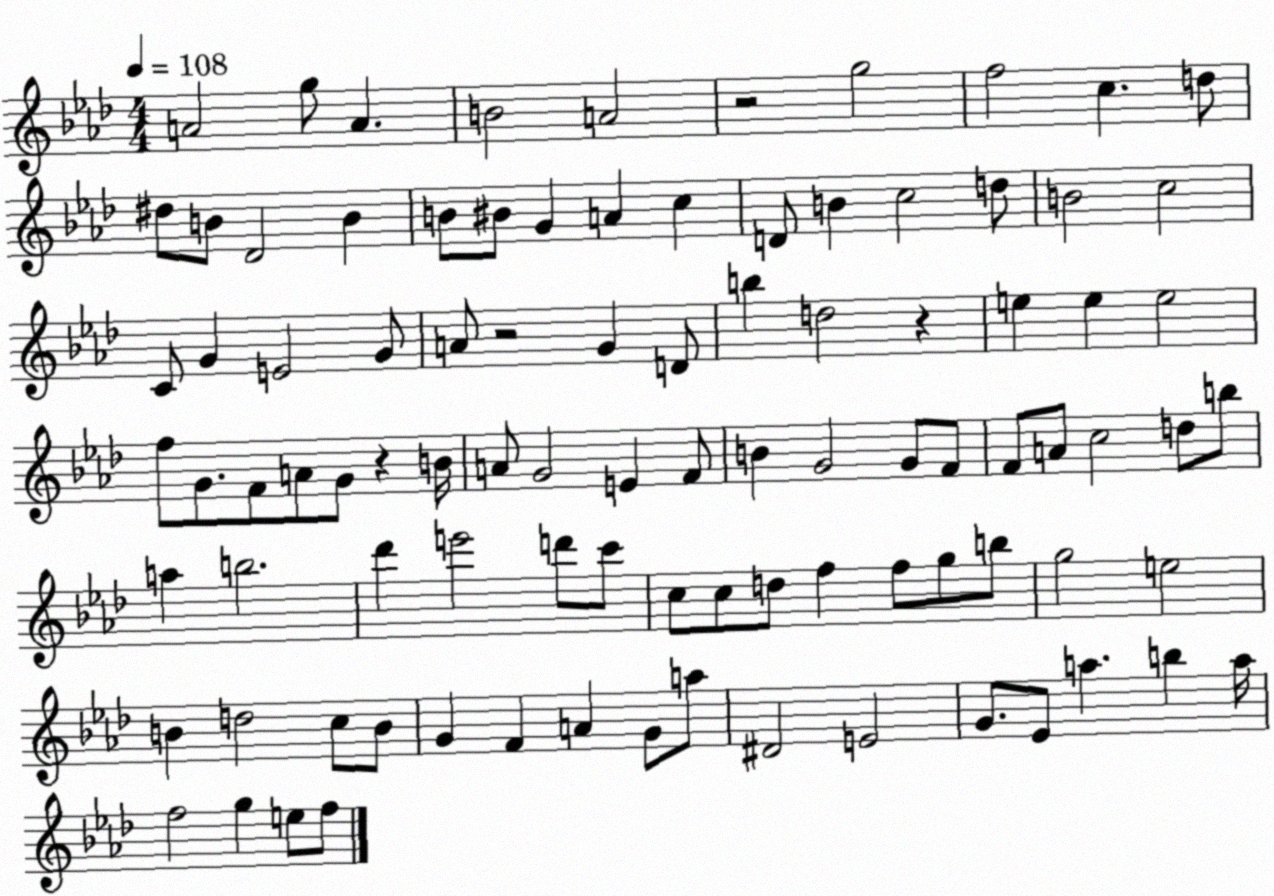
X:1
T:
M:4/4
L:1/8
Q:1/4=108
K:Ab
=A4 g =A3 | =B4 =A4 | z4 g4 | f4 c3 =d |
^d =B _D4 =B2 | =B ^B G2 =A2 c2 | =D =B2 c4 =d | =B4 c4 |
C G2 =E4 G | =A z4 G2 =D | =b2 =d4 z2 | =e2 =e2 =e4 |
f G3/2 F =A G z2 =B/2 | =A G4 =E2 F | =B2 G4 G F | F =A c4 =d =b |
=a2 =b6 | d'2 =e'4 =d' c' | c c =d f2 f g =b | g4 =e4 |
=B2 =d4 c =B | G2 F2 =A2 G =a | ^D4 =E4 | G3/2 E =a3 =b2 =a/2 |
f4 g2 =e f |]